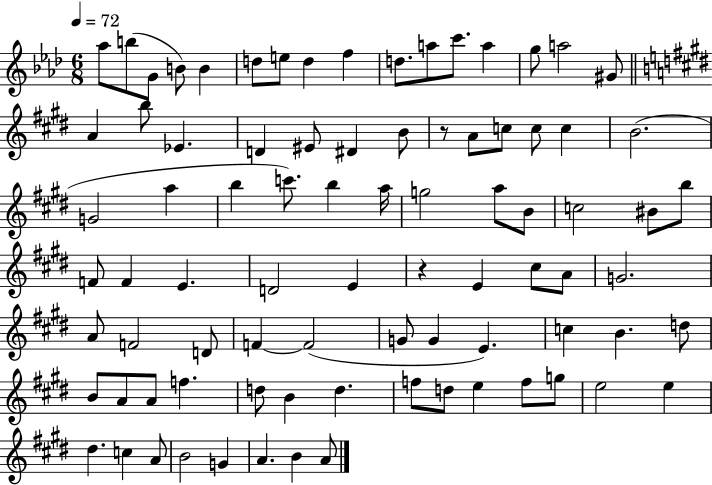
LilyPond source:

{
  \clef treble
  \numericTimeSignature
  \time 6/8
  \key aes \major
  \tempo 4 = 72
  aes''8 b''8( g'8 b'8) b'4 | d''8 e''8 d''4 f''4 | d''8. a''8 c'''8. a''4 | g''8 a''2 gis'8 | \break \bar "||" \break \key e \major a'4 b''8 ees'4. | d'4 eis'8 dis'4 b'8 | r8 a'8 c''8 c''8 c''4 | b'2.( | \break g'2 a''4 | b''4 c'''8.) b''4 a''16 | g''2 a''8 b'8 | c''2 bis'8 b''8 | \break f'8 f'4 e'4. | d'2 e'4 | r4 e'4 cis''8 a'8 | g'2. | \break a'8 f'2 d'8 | f'4~ f'2( | g'8 g'4 e'4.) | c''4 b'4. d''8 | \break b'8 a'8 a'8 f''4. | d''8 b'4 d''4. | f''8 d''8 e''4 f''8 g''8 | e''2 e''4 | \break dis''4. c''4 a'8 | b'2 g'4 | a'4. b'4 a'8 | \bar "|."
}